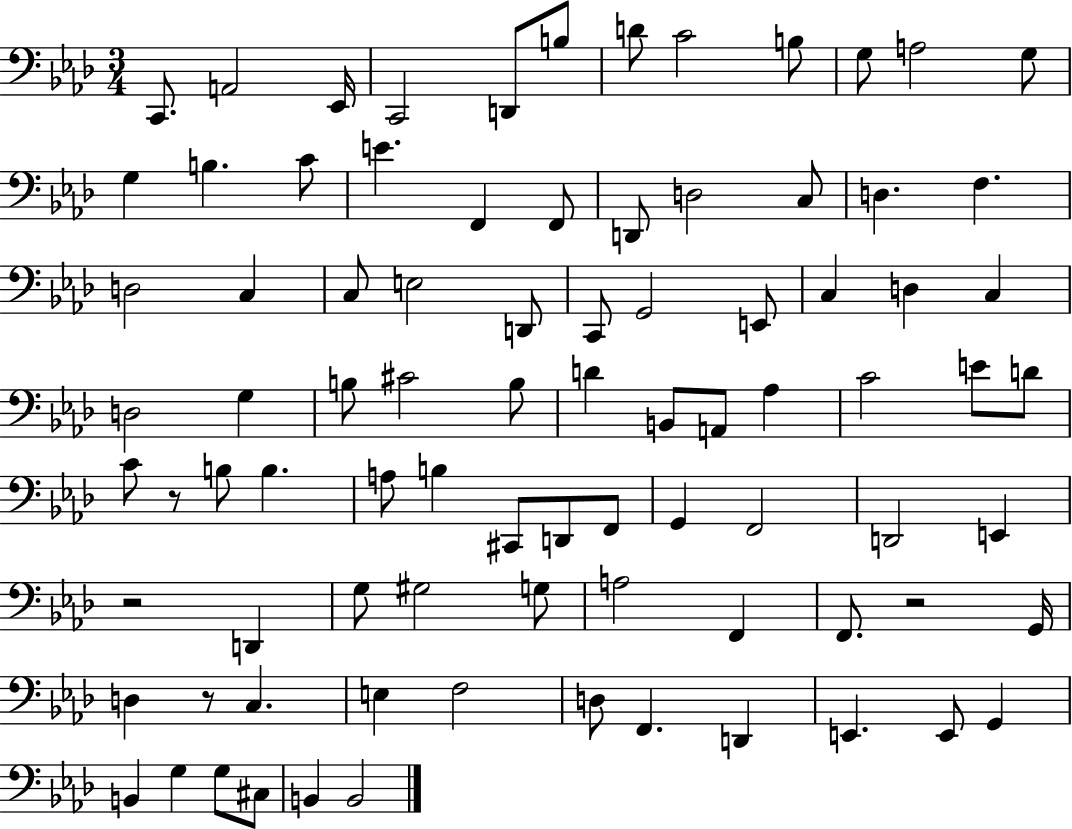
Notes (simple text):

C2/e. A2/h Eb2/s C2/h D2/e B3/e D4/e C4/h B3/e G3/e A3/h G3/e G3/q B3/q. C4/e E4/q. F2/q F2/e D2/e D3/h C3/e D3/q. F3/q. D3/h C3/q C3/e E3/h D2/e C2/e G2/h E2/e C3/q D3/q C3/q D3/h G3/q B3/e C#4/h B3/e D4/q B2/e A2/e Ab3/q C4/h E4/e D4/e C4/e R/e B3/e B3/q. A3/e B3/q C#2/e D2/e F2/e G2/q F2/h D2/h E2/q R/h D2/q G3/e G#3/h G3/e A3/h F2/q F2/e. R/h G2/s D3/q R/e C3/q. E3/q F3/h D3/e F2/q. D2/q E2/q. E2/e G2/q B2/q G3/q G3/e C#3/e B2/q B2/h